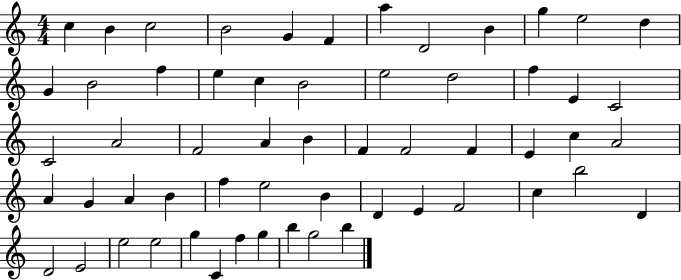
X:1
T:
M:4/4
L:1/8
K:C
c2 B2 c4 | B4 G2 F2 | a2 D4 B2 | g2 e4 d2 |
G2 B4 f2 | e2 c2 B4 | e4 d4 | f2 E2 C4 |
C4 A4 | F4 A2 B2 | F2 F4 F2 | E2 c2 A4 |
A2 G2 A2 B2 | f2 e4 B2 | D2 E2 F4 | c2 b4 D2 |
D4 E4 | e4 e4 | g2 C2 f2 g2 | b2 g4 b2 |]